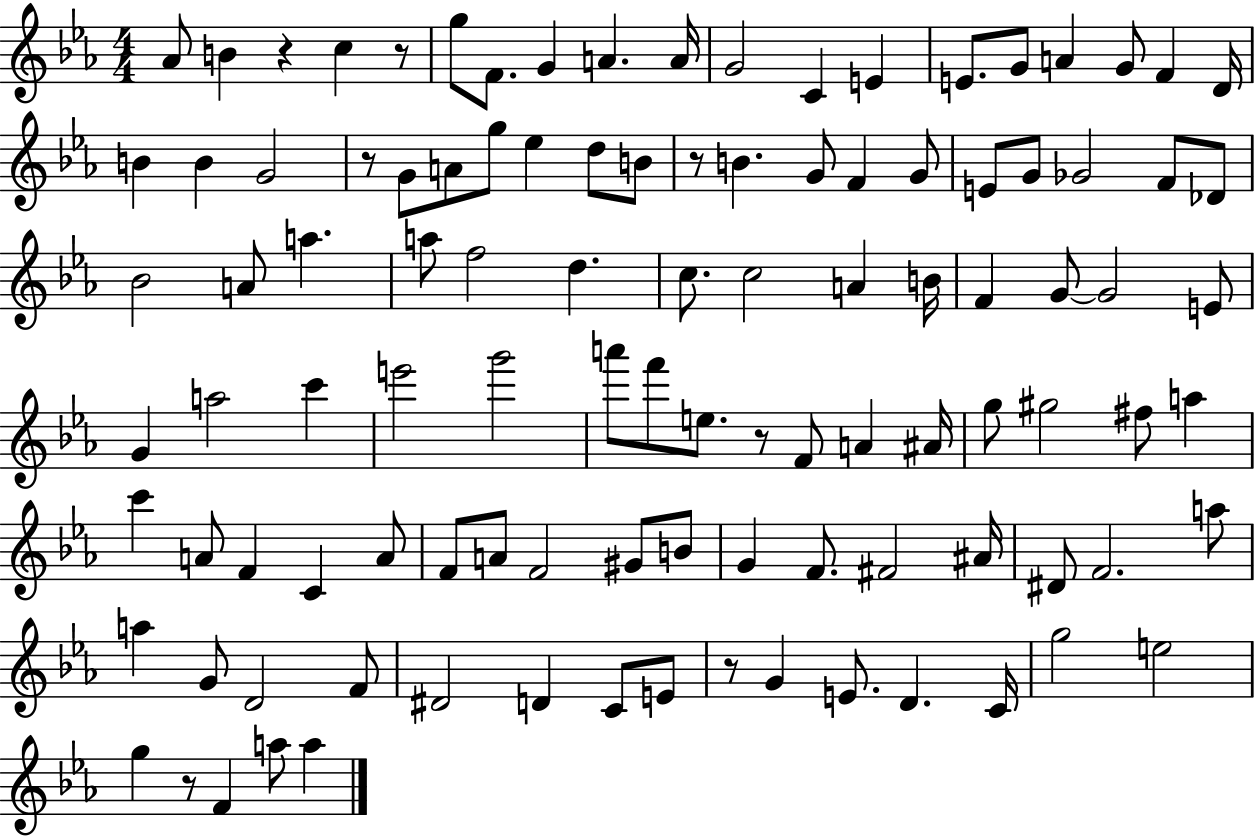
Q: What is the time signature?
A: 4/4